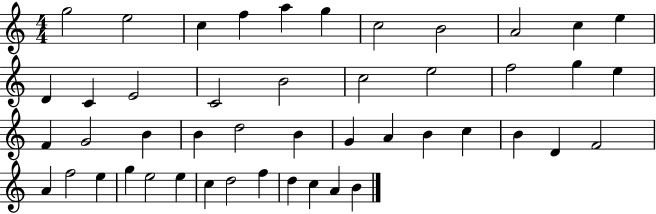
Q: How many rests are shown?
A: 0